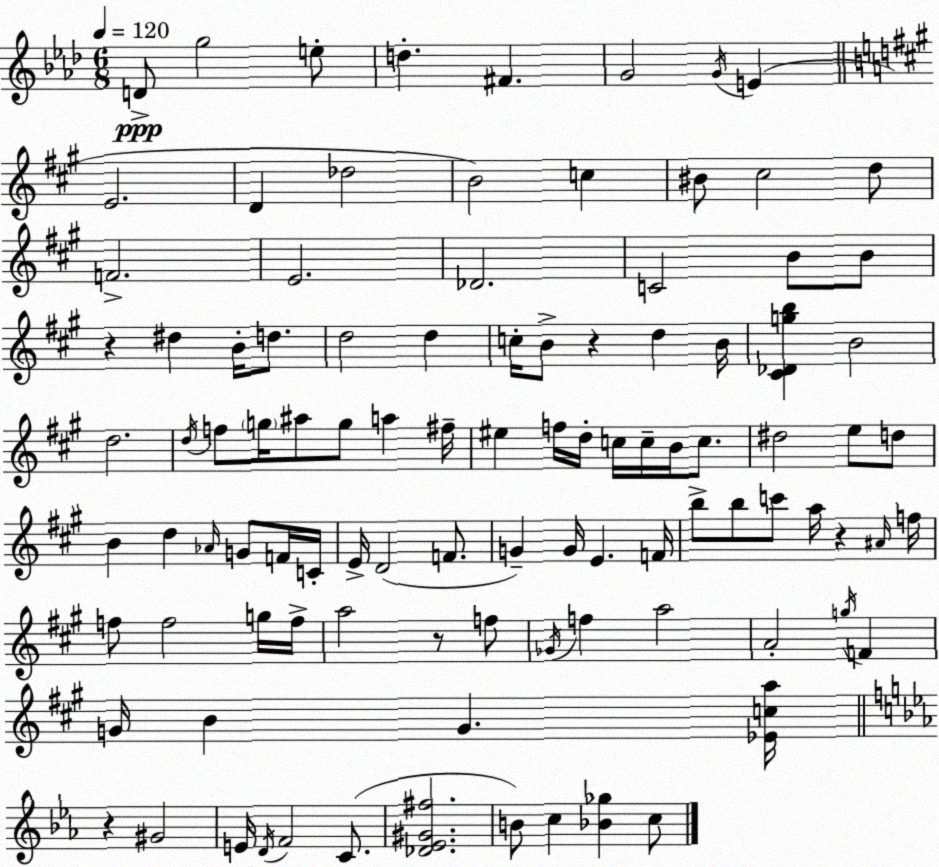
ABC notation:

X:1
T:
M:6/8
L:1/8
Q:1/4=120
K:Fm
!ppp!!accent!=D g4 .=e | .=d3 ^F3 | G4 {/G/2} (=E2 ||
K:A
E6 | D2 _d4 | B4) =c2 | ^B c4 d |
!accent!=F6 | E6 | _D6 | =C4 B B |
z2 ^d2 .B/2 =d3/2 | d4 d2 | .=c/2 !accent!B z2 d2 B/2 | [C_D=gb]2 B4 |
d6 | {/d/2} =f =g/2 ^a =g =a2 !tenuto!^f/2 | ^e2 =f/2 .d/2 =c/2 !tenuto!=c/2 B/2 =c3/2 | ^d4 e =d |
B2 d2 {_A/2} =G =F/2 .=C/2 | !accent!E/2 (D4 =F3/2 | !tenuto!=G2) =G/2 E3 =F/2 | !accent!b b =c' a/2 z2 {^A/2} =f/2 |
=f =f4 =g/2 !accent!=f/2 | a4 z =f | {/_G/2} =f2 a4 | .A4 {/=g/2} =F2 |
=G/2 B2 =G3 [_E=ca]/2 ||
K:Eb
z2 ^G4 | =E/2 {/D/2} F4 (C3/2 | [_DE^G^f]6 | =B) c2 [_B_g]2 c |]